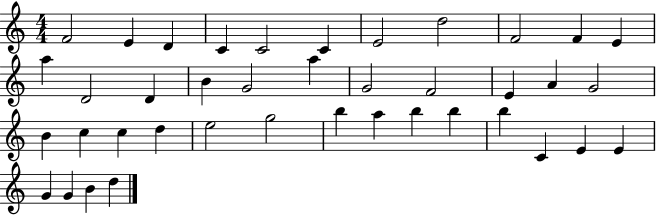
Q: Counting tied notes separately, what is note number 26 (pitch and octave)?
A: D5